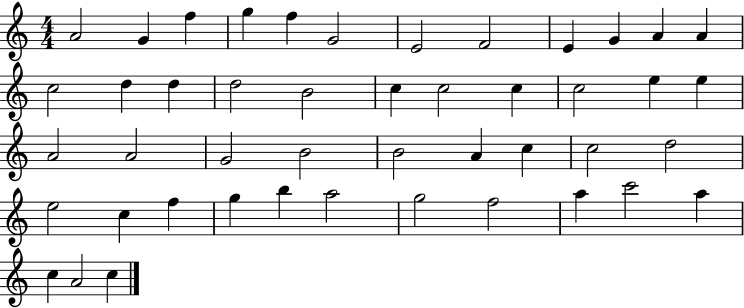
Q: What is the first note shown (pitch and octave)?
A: A4